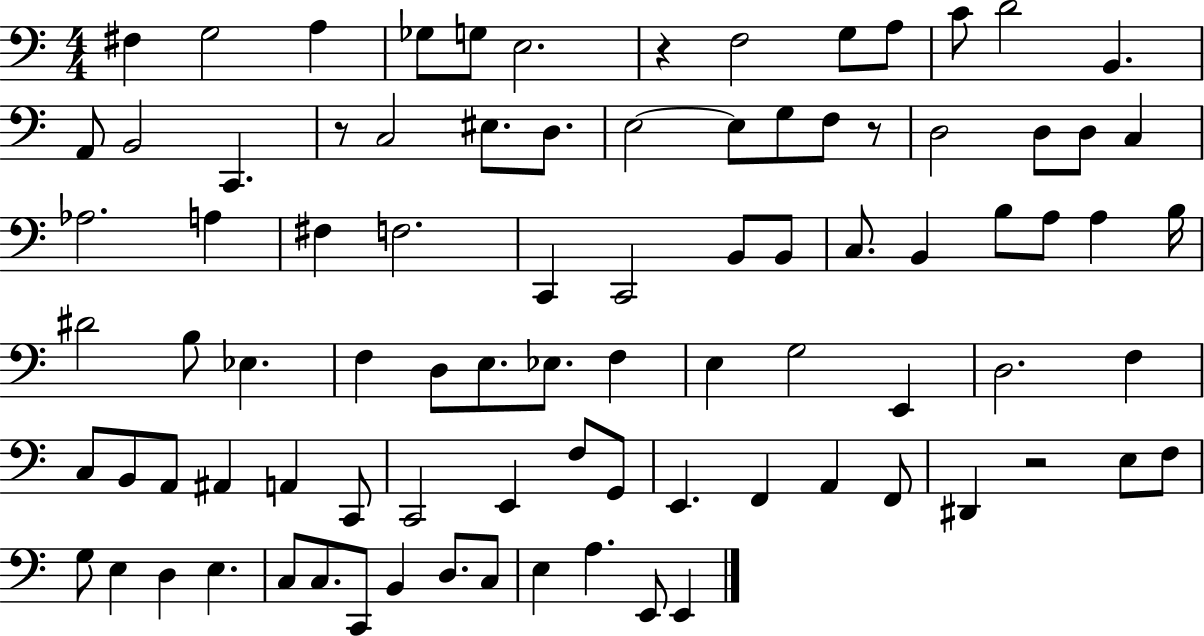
X:1
T:
M:4/4
L:1/8
K:C clef=bass
^F,2 G,4 A,2 | _G, =G, E,6 | z2 F,4 G, A, | C D4 B,,3 |
A,, B,,4 C,,3 | z C,4 ^E,3/2 D,3/2 | E,4- E, G, F, z | D,4 D, D, C,2 |
_A,6 =A,2 | ^F,2 =F,6 | C,,2 C,,4 B,, B,, | C,3/2 B,,2 B, A, A,2 B,/2 |
^D4 B, _E,3 | F,2 D, E,3/2 _E,3/2 F,2 | E,2 G,4 E,,2 | D,6 F,2 |
C, B,, A,, ^A,,2 =A,,2 C,, | C,,4 E,,2 F, G,, | E,,3 F,,2 A,,2 F,, | ^D,,2 z4 E, F, |
G, E,2 D,2 E,3 | C, C,3/2 C,, B,,2 D,3/2 C, | E,2 A,3 E,, E,,2 |]